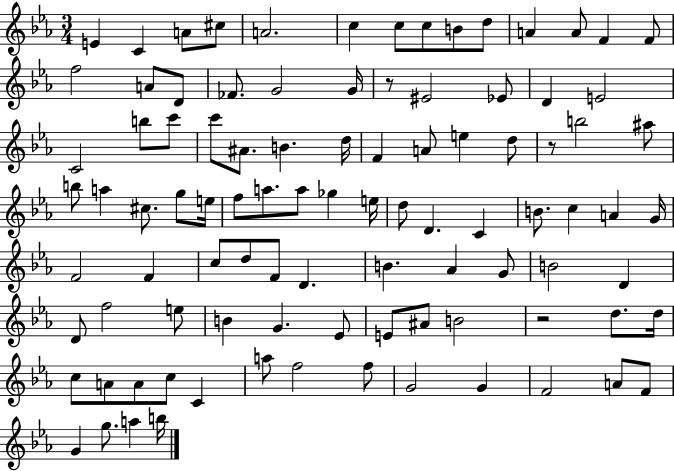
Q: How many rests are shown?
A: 3